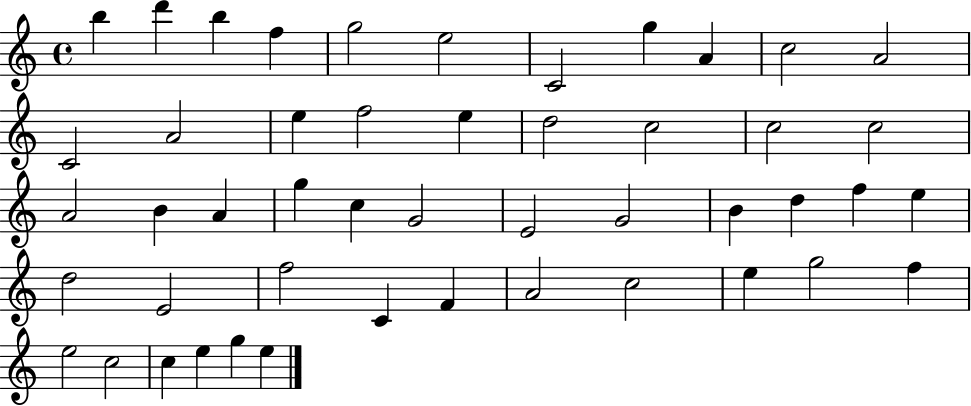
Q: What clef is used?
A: treble